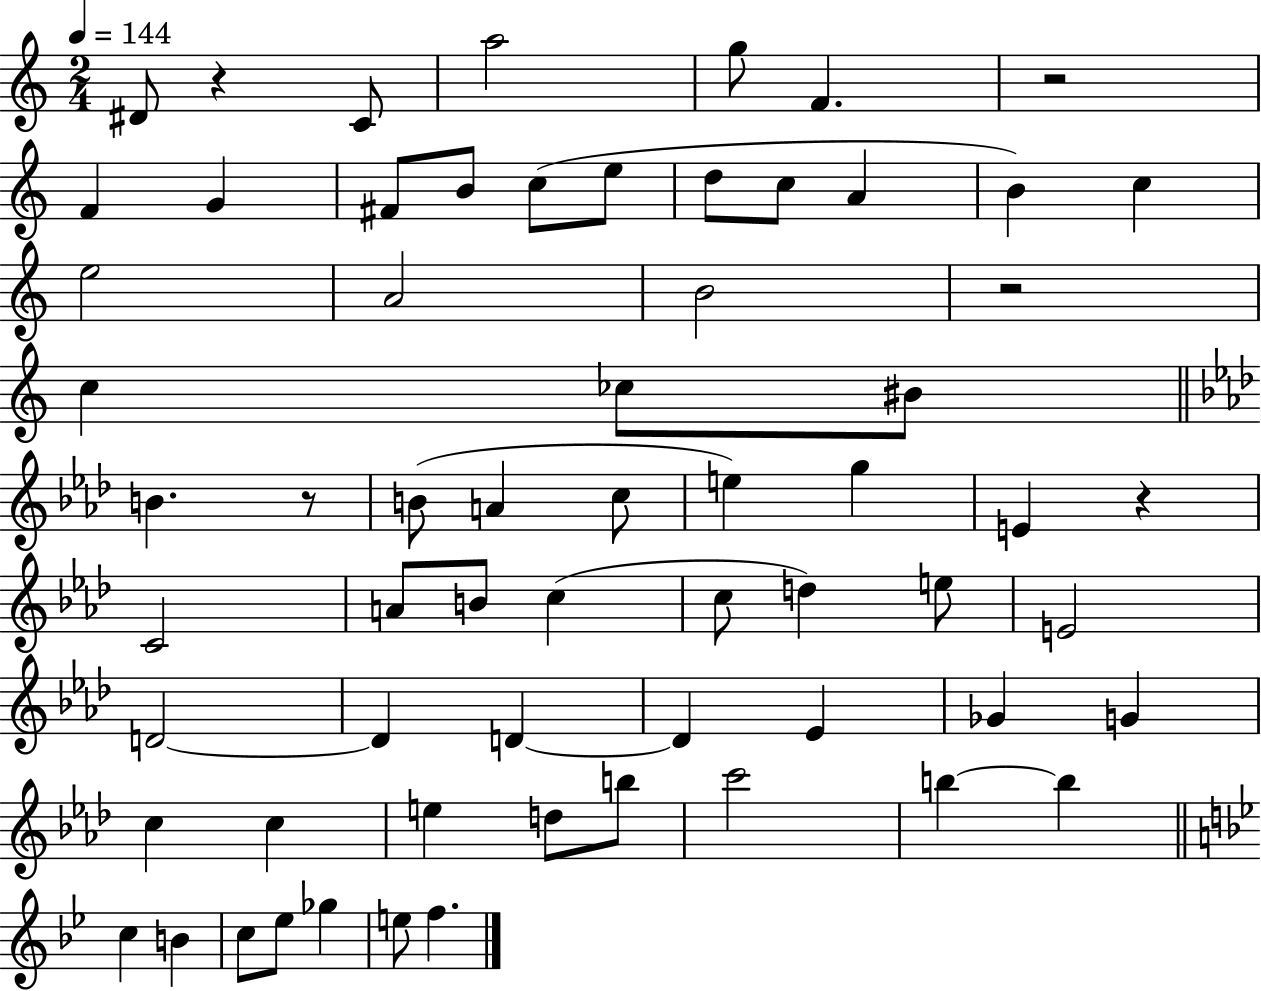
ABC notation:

X:1
T:
M:2/4
L:1/8
Q:1/4=144
K:C
^D z2 C | a4 | g F3 | z4 |
F2 G2 | ^F B (c e | d c A2 | B2) c2 |
e4 | A4 | B4 | z4 |
c2 _c ^B ||
K:Ab
=B3 z | (=B =A2 c | =e2) g2 | =E2 z2 |
C4 | =A =B (c2 | c =d2) =e | =E4 |
=D4- | =D2 =D2- | =D2 E2 | _G2 =G2 |
c2 c2 | =e2 =d =b | c'4 | =b2- =b2 ||
K:Bb
c2 =B2 | c e _g2 | =e f3 |]